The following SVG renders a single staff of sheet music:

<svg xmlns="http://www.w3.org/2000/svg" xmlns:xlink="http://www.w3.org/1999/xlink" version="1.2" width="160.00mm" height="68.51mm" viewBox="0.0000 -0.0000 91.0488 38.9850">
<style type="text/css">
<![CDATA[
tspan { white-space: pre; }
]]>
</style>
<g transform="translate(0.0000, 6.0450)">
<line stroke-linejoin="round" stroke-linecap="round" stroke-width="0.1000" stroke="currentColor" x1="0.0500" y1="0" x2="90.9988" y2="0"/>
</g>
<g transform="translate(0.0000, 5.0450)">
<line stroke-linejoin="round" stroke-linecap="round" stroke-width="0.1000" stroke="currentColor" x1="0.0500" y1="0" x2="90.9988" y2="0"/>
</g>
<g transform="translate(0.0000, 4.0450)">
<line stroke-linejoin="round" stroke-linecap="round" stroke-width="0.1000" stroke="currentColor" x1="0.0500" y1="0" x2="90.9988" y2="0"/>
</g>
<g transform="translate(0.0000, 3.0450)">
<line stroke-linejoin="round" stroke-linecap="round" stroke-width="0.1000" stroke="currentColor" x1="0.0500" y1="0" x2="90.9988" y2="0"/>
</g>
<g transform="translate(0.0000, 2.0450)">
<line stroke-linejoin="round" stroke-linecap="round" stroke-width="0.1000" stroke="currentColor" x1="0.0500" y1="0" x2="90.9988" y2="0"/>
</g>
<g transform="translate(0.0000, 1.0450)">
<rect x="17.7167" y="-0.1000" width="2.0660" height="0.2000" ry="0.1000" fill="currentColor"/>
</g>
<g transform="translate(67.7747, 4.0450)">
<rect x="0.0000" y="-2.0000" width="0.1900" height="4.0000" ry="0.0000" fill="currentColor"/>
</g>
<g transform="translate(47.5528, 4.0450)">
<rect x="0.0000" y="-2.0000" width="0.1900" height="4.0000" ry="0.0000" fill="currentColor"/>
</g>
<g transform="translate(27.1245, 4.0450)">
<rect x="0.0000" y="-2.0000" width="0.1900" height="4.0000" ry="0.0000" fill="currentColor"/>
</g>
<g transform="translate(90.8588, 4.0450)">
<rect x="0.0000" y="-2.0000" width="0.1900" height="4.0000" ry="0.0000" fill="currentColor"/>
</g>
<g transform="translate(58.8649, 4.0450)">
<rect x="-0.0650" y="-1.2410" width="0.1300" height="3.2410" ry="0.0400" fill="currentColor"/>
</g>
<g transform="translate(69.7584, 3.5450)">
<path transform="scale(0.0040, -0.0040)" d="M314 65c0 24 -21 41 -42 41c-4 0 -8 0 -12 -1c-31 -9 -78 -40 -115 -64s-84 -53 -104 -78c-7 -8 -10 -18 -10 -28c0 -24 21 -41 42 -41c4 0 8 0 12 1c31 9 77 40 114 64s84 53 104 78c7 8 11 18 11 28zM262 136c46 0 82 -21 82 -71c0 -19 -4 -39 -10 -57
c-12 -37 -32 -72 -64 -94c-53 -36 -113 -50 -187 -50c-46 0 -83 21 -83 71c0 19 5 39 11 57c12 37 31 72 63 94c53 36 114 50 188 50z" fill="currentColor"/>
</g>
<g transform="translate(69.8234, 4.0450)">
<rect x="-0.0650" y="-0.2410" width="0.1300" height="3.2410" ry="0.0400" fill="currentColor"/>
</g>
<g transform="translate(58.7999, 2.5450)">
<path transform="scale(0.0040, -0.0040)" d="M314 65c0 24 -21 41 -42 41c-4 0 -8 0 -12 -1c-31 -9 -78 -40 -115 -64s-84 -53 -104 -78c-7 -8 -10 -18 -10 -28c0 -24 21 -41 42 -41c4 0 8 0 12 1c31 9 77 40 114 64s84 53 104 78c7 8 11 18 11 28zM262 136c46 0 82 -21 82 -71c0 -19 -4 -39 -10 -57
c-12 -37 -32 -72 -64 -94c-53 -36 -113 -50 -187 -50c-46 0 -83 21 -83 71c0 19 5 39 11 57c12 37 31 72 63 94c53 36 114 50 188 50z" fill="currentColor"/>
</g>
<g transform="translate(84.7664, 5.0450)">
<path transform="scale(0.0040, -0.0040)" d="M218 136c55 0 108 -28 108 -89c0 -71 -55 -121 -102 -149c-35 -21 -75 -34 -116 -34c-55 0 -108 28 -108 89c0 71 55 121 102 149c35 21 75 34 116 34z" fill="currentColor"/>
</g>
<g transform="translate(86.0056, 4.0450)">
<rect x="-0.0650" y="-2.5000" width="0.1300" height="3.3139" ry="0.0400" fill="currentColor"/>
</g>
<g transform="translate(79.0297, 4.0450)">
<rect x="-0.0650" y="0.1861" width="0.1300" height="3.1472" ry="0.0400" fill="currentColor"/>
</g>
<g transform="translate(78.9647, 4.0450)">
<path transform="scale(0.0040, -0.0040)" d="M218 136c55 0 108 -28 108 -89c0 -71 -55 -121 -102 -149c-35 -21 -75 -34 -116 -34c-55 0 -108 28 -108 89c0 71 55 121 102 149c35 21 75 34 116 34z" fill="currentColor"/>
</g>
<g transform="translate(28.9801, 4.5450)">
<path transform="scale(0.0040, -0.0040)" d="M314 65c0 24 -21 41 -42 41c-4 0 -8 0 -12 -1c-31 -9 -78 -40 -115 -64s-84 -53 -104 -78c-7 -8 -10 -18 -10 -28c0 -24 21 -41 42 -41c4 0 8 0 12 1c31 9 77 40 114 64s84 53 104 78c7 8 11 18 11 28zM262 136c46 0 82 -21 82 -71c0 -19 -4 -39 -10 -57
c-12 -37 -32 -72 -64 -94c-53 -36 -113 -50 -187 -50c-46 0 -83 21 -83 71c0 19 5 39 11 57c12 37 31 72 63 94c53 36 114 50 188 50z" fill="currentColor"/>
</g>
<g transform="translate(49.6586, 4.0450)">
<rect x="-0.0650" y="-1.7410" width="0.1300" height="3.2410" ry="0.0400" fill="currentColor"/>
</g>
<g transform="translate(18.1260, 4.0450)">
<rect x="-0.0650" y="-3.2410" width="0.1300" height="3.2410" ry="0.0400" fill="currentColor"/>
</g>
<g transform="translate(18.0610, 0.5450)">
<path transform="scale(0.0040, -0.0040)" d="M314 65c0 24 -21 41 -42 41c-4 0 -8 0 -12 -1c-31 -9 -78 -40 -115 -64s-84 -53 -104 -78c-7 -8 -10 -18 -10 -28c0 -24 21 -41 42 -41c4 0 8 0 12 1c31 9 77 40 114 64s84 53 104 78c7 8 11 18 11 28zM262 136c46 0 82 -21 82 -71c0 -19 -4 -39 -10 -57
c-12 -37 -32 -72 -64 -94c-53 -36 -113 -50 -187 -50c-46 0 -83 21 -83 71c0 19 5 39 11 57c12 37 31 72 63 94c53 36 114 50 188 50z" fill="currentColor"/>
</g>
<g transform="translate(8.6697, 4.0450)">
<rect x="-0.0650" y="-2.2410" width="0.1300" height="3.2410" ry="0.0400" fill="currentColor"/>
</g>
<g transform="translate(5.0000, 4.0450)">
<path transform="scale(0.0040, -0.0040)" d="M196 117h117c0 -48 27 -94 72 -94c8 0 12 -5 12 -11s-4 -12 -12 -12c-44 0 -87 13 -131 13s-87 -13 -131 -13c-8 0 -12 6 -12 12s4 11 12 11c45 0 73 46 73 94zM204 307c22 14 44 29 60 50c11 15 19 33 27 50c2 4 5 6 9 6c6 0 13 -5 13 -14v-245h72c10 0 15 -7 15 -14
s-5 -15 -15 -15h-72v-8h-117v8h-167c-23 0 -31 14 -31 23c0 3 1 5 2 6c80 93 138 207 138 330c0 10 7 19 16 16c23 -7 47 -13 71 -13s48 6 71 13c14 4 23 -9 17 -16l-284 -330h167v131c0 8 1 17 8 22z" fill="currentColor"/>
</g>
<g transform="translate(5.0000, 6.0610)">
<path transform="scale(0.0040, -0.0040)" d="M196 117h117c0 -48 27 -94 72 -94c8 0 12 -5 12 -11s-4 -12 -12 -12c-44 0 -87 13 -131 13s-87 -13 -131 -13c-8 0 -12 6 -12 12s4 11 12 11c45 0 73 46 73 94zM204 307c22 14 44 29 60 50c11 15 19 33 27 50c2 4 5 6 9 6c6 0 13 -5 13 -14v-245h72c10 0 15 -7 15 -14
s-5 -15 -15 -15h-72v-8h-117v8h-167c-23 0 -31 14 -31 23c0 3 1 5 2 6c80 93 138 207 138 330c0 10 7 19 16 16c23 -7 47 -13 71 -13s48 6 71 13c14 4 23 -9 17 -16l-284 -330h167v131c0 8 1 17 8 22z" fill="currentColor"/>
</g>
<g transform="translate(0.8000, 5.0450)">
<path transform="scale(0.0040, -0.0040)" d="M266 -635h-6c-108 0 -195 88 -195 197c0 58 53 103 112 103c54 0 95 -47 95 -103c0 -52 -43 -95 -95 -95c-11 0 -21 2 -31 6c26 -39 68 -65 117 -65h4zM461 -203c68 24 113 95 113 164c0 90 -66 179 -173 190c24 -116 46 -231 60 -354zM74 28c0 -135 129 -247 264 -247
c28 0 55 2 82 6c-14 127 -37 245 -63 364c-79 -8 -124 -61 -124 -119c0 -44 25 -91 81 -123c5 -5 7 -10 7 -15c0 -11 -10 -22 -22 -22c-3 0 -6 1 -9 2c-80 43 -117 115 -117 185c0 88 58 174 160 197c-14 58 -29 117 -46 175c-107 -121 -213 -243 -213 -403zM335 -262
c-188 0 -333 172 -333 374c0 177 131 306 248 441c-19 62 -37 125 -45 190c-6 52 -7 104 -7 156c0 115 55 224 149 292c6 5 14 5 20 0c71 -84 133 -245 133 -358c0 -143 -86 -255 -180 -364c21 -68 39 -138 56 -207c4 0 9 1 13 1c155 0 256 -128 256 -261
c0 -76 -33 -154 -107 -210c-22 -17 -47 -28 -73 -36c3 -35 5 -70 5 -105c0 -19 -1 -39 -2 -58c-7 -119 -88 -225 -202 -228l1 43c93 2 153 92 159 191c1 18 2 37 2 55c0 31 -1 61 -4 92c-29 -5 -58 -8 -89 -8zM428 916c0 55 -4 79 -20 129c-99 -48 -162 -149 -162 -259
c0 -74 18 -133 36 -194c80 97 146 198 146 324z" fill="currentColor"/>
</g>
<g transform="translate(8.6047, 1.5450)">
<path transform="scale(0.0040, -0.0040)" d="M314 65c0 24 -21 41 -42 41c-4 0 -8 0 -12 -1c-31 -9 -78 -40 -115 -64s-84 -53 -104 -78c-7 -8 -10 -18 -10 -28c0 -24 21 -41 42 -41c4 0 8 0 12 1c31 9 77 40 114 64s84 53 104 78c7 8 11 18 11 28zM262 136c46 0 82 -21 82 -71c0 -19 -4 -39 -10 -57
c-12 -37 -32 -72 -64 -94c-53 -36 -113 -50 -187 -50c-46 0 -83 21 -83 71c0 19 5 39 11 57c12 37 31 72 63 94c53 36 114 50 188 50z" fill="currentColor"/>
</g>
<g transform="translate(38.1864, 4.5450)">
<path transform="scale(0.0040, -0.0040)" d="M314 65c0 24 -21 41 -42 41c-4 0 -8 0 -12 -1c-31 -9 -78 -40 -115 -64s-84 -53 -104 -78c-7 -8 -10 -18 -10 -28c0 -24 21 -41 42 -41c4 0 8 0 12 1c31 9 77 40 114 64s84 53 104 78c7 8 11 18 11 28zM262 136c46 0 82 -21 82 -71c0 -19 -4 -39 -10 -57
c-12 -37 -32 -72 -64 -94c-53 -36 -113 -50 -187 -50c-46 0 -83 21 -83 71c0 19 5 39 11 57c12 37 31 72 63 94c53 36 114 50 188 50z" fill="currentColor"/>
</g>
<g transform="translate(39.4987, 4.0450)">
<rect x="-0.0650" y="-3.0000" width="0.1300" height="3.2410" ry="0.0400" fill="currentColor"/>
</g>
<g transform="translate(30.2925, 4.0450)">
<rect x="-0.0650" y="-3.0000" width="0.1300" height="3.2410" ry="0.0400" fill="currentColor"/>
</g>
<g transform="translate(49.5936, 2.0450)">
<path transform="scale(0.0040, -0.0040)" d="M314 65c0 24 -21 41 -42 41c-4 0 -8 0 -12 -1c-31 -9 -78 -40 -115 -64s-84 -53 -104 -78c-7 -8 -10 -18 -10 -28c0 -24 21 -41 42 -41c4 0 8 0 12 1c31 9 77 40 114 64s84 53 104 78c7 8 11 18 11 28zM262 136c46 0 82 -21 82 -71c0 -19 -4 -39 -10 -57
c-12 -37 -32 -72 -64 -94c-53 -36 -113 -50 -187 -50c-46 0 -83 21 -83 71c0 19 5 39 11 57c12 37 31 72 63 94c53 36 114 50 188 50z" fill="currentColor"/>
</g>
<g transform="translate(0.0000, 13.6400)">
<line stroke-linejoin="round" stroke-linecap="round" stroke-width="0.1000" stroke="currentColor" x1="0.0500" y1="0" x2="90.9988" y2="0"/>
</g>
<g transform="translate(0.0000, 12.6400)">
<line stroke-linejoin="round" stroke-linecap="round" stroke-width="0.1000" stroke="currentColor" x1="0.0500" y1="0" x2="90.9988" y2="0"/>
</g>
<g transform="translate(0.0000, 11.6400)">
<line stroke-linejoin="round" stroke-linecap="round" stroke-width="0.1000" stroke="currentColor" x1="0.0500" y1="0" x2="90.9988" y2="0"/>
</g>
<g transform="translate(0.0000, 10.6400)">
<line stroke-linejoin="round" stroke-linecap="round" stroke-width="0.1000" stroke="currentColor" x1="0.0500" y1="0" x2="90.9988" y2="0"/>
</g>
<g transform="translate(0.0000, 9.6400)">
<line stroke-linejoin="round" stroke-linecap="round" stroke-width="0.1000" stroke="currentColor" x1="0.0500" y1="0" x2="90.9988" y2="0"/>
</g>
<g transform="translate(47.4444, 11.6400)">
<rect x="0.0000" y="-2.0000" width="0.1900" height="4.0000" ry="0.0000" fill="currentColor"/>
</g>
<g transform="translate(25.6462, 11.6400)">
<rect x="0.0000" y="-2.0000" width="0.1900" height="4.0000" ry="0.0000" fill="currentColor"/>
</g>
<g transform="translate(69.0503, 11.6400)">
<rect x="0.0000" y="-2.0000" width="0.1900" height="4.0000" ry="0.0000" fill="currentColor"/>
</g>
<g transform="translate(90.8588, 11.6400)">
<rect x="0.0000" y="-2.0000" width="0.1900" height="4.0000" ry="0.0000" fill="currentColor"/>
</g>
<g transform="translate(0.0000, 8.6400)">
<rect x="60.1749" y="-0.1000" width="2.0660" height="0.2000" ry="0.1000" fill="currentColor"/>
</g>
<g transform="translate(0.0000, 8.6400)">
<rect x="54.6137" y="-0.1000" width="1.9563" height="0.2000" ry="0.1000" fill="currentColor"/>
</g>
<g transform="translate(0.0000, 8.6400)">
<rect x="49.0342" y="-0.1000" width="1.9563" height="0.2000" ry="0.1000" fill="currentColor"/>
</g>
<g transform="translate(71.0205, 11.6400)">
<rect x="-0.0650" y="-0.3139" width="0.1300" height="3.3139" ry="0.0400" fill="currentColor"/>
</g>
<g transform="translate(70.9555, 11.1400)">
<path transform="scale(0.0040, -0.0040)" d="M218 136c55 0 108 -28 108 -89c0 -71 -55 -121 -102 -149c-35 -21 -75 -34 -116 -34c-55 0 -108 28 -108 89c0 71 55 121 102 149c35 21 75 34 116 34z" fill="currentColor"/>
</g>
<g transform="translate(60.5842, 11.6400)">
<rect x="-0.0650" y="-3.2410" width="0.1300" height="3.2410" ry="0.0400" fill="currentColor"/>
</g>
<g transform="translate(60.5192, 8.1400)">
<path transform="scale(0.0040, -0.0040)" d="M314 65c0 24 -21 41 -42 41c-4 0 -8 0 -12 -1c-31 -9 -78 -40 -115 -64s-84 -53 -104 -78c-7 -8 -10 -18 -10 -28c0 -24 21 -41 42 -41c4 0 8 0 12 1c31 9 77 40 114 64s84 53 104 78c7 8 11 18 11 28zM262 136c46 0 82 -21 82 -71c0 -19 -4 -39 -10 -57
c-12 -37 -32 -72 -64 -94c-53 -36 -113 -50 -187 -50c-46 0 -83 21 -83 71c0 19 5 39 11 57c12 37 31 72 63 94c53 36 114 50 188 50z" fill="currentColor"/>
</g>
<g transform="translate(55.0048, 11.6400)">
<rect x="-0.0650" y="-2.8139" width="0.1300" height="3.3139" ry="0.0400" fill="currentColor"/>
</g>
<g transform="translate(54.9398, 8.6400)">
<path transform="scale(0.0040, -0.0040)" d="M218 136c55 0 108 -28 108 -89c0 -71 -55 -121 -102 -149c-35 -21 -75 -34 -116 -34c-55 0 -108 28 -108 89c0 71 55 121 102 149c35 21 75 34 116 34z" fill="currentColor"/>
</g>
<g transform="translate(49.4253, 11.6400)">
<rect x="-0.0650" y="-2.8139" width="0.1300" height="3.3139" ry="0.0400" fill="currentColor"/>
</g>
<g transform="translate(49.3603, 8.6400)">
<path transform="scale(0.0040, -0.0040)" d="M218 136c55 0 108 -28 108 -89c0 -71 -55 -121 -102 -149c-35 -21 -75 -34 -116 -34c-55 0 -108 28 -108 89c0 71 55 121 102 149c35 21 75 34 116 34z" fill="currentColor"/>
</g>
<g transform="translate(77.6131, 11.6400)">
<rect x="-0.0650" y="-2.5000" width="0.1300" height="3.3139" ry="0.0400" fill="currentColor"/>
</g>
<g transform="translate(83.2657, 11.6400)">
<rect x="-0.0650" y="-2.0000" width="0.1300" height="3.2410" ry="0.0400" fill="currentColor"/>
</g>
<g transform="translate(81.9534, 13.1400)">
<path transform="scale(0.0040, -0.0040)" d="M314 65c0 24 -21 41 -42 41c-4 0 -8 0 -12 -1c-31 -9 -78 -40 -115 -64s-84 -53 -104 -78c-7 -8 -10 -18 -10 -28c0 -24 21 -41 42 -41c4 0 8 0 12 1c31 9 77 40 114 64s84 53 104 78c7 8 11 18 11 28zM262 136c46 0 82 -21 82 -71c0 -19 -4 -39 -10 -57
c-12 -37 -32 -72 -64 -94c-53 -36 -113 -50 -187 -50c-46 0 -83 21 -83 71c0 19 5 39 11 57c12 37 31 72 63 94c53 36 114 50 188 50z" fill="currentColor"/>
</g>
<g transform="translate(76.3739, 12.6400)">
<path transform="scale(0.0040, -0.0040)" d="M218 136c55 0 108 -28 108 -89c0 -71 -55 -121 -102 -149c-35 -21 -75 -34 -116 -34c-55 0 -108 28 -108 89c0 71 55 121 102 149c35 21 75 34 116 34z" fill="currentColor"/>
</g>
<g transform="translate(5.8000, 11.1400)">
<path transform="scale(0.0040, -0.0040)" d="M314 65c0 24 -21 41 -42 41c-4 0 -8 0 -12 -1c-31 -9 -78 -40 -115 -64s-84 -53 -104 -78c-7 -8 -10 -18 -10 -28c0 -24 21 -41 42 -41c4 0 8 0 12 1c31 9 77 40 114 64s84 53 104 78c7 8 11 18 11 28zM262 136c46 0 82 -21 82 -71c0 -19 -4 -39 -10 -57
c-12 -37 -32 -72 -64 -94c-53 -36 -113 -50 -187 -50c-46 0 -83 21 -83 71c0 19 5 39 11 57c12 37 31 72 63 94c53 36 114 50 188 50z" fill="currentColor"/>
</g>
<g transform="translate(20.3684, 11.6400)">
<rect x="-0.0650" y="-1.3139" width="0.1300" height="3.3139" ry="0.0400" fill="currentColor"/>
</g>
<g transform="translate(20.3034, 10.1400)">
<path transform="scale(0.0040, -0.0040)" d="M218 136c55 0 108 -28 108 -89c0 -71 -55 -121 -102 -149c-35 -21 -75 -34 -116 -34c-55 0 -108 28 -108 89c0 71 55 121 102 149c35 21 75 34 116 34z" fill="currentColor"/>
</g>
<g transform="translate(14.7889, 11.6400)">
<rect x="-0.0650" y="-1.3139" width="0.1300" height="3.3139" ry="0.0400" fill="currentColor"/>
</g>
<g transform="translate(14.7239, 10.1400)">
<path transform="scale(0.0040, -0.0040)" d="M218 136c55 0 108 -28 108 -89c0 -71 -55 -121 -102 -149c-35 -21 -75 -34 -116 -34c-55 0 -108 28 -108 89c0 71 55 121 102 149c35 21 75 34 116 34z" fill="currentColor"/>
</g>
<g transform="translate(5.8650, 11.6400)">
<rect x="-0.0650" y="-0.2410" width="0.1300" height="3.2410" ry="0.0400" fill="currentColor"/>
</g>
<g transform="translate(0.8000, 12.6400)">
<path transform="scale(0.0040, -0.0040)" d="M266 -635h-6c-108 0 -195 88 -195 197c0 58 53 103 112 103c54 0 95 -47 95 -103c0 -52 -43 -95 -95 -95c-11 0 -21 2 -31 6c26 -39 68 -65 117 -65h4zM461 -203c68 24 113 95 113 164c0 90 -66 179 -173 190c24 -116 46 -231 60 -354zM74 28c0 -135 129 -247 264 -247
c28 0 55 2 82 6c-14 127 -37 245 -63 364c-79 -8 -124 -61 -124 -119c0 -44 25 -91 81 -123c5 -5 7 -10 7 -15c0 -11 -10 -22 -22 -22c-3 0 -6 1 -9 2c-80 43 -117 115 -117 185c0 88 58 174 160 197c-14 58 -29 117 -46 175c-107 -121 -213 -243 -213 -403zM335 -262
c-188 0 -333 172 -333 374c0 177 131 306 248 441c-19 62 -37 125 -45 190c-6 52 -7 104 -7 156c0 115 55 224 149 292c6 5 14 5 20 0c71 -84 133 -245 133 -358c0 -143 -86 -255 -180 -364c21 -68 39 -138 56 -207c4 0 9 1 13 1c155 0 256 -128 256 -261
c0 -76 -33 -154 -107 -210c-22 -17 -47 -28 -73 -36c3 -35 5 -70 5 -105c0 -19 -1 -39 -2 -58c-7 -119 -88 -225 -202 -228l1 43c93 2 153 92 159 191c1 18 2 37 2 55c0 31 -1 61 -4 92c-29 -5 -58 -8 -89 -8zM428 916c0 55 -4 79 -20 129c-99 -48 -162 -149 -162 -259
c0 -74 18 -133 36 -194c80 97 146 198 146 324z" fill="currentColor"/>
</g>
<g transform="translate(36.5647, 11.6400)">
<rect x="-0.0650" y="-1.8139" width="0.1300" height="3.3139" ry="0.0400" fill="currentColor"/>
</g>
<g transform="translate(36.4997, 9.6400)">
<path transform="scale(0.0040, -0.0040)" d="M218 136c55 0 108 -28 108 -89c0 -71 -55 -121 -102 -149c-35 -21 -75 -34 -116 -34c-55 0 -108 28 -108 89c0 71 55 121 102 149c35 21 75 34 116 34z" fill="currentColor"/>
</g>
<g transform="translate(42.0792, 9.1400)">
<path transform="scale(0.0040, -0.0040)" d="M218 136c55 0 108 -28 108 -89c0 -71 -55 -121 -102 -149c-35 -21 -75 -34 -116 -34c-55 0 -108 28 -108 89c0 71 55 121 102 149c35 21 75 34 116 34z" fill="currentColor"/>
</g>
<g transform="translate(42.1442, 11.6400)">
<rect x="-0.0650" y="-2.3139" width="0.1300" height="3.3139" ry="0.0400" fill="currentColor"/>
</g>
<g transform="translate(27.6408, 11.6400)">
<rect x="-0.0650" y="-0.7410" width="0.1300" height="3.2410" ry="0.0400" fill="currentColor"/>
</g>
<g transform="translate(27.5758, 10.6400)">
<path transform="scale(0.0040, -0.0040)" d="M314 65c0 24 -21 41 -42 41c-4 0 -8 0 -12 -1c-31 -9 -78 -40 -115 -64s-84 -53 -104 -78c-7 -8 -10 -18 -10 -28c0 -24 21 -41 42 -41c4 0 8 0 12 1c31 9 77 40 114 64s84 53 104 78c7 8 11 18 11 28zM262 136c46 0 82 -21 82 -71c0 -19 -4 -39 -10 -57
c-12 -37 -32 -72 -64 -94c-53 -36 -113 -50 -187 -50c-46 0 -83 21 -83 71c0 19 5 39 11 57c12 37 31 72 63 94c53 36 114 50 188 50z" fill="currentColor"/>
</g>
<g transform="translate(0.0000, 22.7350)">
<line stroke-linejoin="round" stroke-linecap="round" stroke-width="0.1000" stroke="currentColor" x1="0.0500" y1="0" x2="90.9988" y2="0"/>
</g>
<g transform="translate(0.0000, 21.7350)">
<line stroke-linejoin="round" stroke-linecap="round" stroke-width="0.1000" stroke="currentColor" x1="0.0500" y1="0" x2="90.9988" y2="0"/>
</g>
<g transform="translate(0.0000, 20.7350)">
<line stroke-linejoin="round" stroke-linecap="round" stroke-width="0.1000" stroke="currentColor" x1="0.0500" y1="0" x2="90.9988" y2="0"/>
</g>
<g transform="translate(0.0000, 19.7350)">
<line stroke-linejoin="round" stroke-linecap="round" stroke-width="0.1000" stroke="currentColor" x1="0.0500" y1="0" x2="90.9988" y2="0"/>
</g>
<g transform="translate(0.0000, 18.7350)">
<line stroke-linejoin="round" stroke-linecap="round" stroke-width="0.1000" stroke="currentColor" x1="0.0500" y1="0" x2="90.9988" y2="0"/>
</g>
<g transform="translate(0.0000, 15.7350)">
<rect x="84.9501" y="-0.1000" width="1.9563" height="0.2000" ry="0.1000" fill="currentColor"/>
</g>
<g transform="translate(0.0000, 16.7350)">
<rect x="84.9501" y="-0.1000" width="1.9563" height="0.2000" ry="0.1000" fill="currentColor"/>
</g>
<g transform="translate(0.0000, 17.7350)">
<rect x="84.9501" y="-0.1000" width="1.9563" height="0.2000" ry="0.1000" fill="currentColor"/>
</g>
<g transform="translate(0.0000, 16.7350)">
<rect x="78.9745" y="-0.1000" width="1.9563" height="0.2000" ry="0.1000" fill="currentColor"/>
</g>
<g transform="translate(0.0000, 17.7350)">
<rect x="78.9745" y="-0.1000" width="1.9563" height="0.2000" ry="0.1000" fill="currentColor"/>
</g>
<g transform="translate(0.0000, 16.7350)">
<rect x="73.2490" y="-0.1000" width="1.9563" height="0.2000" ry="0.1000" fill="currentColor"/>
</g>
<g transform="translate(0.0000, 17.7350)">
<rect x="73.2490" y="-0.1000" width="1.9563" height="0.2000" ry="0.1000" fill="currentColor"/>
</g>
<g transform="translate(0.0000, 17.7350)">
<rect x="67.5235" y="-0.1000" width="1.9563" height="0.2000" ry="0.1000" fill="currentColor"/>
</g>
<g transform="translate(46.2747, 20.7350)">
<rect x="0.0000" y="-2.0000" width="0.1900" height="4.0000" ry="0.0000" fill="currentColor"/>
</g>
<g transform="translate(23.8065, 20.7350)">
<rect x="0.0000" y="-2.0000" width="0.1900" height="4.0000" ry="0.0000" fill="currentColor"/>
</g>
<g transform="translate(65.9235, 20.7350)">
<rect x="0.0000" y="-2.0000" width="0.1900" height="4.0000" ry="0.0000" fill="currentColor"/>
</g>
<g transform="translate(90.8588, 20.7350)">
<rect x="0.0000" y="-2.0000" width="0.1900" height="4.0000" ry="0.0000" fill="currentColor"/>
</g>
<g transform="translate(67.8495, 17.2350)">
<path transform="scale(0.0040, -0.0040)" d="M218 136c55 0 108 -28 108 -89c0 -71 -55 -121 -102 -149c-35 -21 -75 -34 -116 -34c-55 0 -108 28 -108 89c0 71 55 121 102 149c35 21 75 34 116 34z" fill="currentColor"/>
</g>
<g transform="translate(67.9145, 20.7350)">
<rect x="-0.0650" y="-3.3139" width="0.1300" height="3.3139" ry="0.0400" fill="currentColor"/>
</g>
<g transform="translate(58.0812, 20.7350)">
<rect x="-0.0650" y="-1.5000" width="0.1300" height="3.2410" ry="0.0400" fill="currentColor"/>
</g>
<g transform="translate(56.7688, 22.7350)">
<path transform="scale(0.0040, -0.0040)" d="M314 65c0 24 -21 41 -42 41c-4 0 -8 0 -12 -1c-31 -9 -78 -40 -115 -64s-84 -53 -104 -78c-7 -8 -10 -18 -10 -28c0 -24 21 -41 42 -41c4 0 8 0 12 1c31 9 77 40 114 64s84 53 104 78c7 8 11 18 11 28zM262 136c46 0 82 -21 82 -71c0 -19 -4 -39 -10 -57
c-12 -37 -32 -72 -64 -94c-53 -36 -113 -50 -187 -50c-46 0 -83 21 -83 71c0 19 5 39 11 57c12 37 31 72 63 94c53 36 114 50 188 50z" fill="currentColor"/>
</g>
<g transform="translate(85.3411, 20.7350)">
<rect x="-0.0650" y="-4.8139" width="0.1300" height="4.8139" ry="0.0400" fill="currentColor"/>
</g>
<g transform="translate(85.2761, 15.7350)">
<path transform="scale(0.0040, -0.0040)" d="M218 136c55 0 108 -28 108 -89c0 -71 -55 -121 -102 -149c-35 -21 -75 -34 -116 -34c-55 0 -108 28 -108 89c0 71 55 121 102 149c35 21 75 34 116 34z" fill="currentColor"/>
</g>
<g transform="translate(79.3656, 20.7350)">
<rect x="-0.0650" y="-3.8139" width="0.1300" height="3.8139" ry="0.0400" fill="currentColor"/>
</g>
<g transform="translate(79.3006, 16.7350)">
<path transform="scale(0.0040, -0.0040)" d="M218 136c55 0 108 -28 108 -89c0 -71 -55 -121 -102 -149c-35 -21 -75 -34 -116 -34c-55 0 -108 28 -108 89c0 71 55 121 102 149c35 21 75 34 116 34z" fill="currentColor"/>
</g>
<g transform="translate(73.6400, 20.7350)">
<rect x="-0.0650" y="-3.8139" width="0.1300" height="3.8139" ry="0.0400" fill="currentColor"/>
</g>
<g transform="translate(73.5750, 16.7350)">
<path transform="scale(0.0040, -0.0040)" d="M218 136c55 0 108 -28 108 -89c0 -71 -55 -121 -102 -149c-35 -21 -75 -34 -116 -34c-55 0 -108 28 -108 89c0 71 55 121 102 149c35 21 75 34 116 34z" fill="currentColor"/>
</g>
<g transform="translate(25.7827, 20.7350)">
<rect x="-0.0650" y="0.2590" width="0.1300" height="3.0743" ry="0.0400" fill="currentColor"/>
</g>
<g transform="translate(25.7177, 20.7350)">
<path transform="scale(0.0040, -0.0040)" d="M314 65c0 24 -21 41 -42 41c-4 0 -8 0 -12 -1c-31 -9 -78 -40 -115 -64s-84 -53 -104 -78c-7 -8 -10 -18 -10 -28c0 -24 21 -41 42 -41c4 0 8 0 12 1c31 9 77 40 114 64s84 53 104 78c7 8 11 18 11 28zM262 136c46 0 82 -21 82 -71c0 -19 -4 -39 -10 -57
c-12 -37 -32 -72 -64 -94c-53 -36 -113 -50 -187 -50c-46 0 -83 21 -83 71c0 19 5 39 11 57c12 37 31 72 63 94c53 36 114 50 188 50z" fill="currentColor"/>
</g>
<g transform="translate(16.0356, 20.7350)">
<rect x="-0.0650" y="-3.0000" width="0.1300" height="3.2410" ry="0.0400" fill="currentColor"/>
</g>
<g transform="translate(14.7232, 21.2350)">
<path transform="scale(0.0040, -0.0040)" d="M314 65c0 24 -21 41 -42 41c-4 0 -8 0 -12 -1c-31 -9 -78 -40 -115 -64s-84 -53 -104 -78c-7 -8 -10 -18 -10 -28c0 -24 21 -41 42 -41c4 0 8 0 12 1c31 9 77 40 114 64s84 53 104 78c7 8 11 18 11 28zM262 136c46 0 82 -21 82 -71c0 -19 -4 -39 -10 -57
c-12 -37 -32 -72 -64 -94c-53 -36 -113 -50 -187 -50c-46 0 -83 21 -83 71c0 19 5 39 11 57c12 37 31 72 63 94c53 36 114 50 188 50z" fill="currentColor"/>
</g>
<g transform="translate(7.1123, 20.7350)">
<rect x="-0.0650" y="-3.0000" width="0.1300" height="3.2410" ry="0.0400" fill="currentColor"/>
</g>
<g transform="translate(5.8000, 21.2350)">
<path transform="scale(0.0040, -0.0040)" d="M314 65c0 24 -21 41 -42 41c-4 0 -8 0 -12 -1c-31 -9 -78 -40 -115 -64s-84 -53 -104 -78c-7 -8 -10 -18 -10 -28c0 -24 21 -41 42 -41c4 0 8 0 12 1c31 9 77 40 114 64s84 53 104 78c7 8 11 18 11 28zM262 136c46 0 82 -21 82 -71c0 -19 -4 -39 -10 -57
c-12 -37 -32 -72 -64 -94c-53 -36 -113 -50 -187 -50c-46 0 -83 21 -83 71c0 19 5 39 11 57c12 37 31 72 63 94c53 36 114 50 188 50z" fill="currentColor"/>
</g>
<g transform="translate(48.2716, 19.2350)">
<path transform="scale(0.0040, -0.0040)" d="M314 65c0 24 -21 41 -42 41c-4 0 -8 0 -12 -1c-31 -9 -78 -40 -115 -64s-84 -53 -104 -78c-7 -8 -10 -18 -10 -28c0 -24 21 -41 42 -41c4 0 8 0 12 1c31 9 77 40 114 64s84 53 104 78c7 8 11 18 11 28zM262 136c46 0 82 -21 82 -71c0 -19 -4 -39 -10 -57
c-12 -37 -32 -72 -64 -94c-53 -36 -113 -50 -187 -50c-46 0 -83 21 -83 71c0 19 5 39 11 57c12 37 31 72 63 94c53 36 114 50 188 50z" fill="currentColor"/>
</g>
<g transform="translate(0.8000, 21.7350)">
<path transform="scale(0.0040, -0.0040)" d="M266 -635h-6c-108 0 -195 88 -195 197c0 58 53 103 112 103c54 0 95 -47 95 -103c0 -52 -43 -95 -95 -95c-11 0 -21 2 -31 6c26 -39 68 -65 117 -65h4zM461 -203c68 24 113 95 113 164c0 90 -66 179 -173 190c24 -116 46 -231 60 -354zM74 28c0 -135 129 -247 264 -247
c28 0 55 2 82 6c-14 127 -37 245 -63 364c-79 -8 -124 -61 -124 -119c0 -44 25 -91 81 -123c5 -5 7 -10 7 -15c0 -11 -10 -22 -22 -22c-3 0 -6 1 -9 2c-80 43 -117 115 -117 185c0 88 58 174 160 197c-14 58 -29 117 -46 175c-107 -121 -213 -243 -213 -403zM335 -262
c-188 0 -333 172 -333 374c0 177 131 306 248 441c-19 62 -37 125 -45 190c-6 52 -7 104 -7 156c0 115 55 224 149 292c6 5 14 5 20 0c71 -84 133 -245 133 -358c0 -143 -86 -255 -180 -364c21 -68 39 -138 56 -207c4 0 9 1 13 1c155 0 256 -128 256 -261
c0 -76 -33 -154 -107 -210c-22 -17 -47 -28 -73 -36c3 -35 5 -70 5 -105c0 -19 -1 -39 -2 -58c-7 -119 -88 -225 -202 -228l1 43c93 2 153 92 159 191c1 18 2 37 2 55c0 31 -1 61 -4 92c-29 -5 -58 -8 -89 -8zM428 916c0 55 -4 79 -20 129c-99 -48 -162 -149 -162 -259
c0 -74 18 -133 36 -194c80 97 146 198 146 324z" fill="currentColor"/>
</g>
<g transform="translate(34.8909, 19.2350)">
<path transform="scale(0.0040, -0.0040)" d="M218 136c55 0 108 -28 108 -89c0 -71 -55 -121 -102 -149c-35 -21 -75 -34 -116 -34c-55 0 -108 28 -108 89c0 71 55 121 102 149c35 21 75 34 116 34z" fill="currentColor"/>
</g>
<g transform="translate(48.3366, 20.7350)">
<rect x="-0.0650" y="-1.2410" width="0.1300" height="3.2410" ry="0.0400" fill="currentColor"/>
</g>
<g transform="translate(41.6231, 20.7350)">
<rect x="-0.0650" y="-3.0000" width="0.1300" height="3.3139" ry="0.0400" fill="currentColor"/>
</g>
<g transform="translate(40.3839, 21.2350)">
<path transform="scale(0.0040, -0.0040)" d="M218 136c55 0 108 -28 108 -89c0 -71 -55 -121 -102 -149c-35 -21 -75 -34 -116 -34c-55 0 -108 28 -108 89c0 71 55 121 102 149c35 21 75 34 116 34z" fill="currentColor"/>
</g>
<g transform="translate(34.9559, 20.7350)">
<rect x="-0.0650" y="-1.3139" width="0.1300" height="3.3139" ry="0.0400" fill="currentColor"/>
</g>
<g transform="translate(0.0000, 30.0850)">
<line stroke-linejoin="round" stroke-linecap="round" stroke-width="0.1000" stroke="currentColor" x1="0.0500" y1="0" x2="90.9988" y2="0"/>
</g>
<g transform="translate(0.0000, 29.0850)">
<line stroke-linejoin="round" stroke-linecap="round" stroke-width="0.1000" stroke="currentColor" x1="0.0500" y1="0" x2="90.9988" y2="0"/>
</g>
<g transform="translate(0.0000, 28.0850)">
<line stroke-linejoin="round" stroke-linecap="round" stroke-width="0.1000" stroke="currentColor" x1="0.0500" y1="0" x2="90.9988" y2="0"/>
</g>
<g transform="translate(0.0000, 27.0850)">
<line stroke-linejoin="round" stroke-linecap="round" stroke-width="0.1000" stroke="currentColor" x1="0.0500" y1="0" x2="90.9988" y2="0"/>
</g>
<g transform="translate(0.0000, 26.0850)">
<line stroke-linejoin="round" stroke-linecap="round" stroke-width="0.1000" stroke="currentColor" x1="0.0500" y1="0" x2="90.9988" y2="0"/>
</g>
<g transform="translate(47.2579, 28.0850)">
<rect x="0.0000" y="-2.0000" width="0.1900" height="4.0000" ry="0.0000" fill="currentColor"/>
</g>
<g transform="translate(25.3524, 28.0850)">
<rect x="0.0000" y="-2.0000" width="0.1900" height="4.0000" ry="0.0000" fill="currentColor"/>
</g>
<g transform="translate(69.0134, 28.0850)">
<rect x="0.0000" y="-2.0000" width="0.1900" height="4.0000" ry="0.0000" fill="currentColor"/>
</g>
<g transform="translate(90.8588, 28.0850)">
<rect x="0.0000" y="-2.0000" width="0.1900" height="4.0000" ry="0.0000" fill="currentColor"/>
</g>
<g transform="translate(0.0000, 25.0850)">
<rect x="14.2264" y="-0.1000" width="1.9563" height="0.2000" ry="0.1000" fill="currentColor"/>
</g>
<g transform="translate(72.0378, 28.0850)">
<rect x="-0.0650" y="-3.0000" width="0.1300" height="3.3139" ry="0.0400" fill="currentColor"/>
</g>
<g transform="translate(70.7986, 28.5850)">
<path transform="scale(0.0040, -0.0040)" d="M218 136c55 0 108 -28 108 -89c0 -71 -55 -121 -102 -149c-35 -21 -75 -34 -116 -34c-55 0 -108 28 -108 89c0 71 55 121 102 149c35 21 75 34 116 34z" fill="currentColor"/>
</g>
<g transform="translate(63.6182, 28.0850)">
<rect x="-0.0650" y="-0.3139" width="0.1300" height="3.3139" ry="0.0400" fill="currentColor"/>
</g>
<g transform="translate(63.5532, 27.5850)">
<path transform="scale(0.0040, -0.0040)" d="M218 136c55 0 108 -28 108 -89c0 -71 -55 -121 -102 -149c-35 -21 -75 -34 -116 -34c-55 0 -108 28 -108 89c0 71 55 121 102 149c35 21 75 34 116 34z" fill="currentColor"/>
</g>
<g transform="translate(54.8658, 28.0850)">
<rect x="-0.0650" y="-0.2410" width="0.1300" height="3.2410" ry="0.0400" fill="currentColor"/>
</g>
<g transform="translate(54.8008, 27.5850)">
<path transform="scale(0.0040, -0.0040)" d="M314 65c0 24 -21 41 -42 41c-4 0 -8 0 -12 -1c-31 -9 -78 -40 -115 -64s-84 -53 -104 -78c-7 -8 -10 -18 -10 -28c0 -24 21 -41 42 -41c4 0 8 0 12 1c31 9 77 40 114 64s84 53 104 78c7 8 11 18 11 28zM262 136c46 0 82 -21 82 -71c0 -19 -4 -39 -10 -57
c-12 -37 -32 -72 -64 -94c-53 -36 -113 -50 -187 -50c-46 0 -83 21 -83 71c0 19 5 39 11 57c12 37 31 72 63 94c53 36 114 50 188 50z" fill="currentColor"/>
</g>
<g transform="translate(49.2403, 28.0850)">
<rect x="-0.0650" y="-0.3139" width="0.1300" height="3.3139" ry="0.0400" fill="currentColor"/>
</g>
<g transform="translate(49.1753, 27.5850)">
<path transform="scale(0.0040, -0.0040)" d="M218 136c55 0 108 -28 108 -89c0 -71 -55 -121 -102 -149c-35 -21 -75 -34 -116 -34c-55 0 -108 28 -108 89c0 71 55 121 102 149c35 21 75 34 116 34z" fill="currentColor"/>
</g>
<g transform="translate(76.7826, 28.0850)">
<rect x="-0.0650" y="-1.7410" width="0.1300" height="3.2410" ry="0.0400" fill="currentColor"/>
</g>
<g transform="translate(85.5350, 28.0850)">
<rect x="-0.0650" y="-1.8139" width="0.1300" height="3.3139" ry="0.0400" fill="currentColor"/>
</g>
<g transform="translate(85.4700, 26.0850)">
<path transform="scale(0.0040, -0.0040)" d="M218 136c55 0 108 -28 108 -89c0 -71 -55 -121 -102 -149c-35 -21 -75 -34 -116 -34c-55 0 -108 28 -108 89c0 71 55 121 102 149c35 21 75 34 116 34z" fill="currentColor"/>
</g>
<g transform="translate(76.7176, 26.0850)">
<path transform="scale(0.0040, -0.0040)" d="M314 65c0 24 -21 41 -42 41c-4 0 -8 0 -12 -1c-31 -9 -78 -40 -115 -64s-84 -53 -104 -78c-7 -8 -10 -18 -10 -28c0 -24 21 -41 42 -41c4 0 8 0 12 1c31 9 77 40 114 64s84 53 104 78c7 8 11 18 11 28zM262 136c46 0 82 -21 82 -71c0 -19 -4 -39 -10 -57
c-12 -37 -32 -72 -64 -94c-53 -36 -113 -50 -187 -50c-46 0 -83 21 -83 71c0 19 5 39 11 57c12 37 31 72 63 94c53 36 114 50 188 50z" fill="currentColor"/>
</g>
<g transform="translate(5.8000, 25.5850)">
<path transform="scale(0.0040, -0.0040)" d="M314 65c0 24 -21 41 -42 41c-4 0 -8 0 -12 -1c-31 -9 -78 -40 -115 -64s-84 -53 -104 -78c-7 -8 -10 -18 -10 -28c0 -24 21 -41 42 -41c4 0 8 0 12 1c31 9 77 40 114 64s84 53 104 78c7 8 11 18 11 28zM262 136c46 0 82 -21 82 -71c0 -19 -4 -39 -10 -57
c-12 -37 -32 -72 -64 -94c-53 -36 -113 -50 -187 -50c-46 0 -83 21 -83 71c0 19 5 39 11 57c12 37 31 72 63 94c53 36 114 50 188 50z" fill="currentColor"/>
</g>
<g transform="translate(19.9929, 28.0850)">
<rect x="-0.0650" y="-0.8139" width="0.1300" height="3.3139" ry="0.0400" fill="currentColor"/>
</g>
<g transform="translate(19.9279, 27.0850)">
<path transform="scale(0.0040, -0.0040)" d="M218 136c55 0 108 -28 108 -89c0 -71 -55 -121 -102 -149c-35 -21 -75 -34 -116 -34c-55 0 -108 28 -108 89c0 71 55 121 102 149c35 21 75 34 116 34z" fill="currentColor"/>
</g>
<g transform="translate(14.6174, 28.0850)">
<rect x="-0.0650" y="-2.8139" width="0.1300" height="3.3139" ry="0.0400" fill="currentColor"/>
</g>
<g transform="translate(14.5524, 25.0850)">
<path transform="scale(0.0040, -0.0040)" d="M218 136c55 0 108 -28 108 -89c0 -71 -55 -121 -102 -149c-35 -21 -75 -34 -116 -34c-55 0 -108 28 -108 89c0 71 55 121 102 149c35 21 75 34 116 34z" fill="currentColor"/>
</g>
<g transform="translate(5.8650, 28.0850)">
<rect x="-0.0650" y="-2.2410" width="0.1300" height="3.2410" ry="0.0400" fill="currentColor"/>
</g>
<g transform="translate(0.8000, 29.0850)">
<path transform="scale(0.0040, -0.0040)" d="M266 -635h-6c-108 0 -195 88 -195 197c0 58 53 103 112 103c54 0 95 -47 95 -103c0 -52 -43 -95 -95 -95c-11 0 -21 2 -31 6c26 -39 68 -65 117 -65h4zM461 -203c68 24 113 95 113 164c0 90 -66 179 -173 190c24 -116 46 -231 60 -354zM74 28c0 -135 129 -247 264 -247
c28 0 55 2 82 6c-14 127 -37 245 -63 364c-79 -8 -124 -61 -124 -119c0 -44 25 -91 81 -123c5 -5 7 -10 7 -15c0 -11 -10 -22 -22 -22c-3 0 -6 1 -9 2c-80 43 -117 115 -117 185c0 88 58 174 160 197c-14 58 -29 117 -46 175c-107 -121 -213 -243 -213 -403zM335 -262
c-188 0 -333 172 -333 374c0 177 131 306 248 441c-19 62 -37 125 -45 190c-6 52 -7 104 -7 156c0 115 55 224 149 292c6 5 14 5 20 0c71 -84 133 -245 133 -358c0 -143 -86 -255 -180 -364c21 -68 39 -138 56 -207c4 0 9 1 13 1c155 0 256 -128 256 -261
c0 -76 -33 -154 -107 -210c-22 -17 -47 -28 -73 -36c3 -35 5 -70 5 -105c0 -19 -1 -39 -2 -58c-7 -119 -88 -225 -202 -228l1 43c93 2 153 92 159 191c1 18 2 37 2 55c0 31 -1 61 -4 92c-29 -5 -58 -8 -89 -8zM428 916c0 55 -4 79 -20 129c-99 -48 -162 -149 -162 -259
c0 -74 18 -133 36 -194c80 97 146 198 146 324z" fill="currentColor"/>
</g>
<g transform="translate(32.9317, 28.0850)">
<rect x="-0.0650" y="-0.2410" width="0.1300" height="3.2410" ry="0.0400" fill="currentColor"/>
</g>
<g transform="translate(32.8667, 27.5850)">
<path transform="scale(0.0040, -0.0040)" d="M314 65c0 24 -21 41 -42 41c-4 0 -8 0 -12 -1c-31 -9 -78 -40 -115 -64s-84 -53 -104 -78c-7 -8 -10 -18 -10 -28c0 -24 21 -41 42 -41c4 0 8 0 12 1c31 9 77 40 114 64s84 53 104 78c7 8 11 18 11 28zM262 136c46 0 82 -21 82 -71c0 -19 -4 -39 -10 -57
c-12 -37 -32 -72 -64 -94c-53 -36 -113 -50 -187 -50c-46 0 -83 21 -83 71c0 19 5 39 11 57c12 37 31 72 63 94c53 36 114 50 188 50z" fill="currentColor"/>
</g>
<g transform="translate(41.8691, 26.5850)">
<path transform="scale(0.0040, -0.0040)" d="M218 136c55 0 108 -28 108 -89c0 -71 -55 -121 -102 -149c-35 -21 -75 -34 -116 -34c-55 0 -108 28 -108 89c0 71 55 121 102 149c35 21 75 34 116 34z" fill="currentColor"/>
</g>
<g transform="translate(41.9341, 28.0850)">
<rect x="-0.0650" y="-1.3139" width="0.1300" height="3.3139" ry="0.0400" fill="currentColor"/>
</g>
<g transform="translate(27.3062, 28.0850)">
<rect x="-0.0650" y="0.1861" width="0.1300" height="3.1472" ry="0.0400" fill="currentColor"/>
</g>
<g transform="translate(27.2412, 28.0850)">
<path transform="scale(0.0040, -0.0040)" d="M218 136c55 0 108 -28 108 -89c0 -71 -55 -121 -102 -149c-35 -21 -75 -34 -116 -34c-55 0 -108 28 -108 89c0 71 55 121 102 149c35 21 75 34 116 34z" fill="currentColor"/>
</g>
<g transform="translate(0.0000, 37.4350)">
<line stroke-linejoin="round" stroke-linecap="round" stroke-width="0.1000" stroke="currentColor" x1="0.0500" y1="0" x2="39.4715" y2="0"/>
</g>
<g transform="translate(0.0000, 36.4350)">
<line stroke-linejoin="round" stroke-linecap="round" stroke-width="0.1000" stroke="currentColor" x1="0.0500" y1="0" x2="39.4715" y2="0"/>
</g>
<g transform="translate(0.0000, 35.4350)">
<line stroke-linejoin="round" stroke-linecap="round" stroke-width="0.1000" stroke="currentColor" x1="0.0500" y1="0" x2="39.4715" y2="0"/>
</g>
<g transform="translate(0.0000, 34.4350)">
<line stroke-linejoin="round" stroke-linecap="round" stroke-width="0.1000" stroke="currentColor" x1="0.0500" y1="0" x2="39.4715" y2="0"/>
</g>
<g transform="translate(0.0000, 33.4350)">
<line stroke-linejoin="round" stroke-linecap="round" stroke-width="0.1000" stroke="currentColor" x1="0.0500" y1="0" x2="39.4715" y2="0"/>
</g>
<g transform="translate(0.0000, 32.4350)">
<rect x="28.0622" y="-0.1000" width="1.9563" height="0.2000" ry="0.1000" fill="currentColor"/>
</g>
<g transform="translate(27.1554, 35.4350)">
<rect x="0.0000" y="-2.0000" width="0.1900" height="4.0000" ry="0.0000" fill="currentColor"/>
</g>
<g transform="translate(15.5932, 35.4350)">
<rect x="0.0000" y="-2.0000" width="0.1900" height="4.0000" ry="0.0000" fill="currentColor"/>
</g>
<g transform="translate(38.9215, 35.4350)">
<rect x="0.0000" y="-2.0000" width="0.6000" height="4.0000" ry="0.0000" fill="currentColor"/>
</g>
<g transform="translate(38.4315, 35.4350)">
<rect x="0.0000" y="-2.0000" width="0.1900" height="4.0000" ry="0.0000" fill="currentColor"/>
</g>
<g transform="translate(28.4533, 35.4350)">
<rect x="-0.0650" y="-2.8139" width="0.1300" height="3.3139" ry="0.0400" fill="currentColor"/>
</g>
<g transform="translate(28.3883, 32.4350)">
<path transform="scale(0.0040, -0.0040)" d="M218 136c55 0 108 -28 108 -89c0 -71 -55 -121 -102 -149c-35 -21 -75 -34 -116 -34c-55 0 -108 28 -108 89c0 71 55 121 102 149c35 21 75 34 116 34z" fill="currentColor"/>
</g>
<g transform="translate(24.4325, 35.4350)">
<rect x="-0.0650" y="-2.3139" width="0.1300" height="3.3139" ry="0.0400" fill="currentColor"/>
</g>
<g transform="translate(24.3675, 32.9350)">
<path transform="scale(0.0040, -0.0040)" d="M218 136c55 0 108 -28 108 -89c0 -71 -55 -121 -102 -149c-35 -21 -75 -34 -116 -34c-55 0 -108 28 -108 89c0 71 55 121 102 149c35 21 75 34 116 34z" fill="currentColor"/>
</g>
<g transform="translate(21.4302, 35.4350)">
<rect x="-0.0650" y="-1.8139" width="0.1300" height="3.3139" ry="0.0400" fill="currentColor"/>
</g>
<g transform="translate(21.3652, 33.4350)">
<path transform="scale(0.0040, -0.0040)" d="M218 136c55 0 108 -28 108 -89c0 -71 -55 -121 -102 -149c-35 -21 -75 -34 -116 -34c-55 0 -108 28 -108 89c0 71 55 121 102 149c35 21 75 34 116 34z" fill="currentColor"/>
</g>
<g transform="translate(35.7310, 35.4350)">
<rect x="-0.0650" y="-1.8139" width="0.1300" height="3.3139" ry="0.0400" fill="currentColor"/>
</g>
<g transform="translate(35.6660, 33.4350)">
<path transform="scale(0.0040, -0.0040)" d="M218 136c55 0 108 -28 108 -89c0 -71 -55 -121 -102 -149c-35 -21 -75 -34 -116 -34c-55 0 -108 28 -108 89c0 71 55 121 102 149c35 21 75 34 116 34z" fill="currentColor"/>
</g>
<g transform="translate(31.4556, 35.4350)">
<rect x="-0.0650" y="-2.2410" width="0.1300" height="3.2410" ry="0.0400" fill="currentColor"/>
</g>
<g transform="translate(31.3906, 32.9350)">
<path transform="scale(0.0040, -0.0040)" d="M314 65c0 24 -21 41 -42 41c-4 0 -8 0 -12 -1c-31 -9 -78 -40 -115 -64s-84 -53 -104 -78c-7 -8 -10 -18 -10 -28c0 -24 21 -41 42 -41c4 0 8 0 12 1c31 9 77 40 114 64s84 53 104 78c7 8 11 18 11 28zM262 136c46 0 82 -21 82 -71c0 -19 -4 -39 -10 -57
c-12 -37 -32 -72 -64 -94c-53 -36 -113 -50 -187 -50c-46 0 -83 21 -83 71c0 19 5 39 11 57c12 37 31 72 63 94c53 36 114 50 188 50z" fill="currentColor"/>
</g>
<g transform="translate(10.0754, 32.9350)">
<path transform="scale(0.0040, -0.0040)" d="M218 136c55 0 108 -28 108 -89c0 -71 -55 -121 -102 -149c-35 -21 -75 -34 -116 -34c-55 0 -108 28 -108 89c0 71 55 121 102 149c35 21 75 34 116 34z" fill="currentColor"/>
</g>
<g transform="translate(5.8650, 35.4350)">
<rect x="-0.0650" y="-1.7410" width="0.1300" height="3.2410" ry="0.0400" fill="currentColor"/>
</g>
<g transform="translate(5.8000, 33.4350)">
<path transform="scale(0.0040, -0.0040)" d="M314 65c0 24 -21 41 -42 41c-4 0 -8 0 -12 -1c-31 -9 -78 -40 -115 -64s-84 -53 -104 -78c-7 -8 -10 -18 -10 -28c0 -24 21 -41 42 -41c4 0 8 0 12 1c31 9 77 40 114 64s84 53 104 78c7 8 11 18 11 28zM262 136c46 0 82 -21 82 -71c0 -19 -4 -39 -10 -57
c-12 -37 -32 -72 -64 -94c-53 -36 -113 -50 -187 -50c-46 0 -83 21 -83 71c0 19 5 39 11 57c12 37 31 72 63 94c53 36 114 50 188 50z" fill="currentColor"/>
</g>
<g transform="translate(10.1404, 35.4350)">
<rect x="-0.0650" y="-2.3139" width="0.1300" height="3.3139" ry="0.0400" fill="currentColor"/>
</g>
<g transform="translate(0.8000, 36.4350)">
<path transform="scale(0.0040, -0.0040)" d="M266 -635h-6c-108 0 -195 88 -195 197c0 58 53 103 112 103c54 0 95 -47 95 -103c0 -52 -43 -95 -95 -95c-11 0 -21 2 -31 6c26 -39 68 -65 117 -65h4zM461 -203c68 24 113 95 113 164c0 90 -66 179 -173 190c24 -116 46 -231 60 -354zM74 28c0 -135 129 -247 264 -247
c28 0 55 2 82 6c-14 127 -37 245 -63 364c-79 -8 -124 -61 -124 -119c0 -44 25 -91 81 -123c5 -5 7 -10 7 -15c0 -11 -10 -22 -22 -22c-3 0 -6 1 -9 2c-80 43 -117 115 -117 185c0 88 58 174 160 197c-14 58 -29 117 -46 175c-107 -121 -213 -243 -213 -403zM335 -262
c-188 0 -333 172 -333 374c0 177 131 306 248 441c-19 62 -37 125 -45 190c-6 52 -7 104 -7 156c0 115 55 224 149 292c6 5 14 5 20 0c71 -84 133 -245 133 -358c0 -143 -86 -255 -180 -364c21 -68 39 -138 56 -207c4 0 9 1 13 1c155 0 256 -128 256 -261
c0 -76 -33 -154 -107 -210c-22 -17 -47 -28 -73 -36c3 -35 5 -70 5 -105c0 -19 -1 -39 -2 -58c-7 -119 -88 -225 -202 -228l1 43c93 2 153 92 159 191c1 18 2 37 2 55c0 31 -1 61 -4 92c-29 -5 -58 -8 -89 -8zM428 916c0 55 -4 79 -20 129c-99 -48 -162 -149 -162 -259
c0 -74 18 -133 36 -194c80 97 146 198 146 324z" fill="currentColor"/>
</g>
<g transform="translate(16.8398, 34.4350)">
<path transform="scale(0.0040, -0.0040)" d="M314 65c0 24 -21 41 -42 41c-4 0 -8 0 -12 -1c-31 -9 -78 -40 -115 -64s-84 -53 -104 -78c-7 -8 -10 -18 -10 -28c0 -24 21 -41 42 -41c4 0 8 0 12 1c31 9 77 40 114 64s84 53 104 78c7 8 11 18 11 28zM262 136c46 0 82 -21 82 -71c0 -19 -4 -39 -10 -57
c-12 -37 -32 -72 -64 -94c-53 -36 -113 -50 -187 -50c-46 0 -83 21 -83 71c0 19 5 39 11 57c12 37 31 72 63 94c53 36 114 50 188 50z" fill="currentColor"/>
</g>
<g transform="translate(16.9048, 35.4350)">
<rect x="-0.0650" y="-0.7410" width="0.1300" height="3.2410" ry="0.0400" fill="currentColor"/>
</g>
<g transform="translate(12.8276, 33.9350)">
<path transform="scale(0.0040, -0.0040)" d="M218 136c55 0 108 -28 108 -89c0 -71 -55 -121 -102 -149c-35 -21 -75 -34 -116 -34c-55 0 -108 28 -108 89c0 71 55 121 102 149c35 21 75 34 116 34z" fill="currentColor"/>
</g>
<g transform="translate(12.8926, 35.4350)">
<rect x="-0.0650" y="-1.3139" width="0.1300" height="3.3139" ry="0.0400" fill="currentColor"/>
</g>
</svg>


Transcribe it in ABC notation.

X:1
T:
M:4/4
L:1/8
K:C
g4 b4 | A4 A4 | f4 e4 | c4 B2 G2 |
c4 e2 e2 | d4 f2 g2 | a2 a2 b4 | c2 G2 F4 |
A4 A4 | B4 e2 A2 | e4 E4 | b2 c'2 c'2 e'2 |
g4 a2 d2 | B2 c4 e2 | c2 c4 c2 | A2 f4 f2 |
f4 g2 e2 | d4 f2 g2 | a2 g4 f2 |]